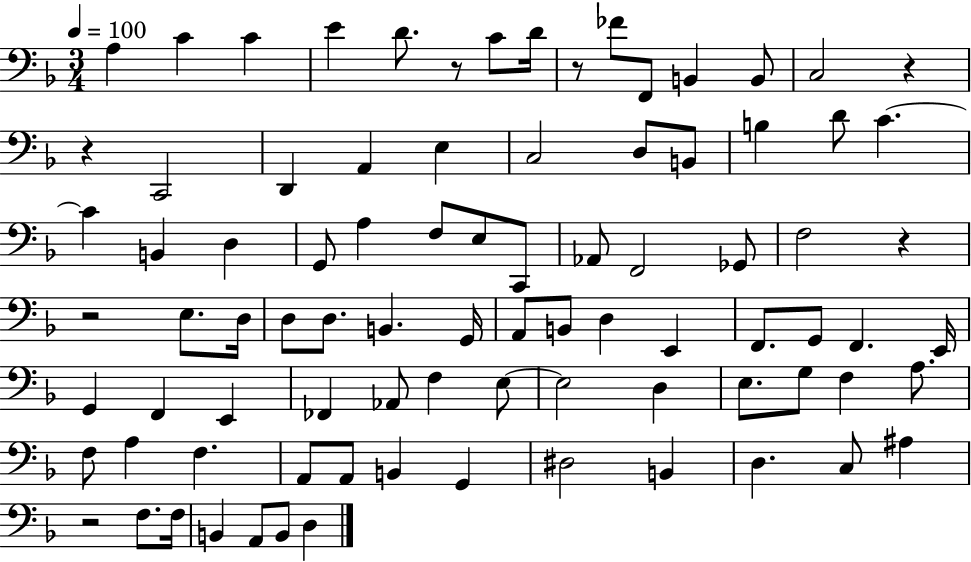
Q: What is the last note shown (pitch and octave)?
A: D3